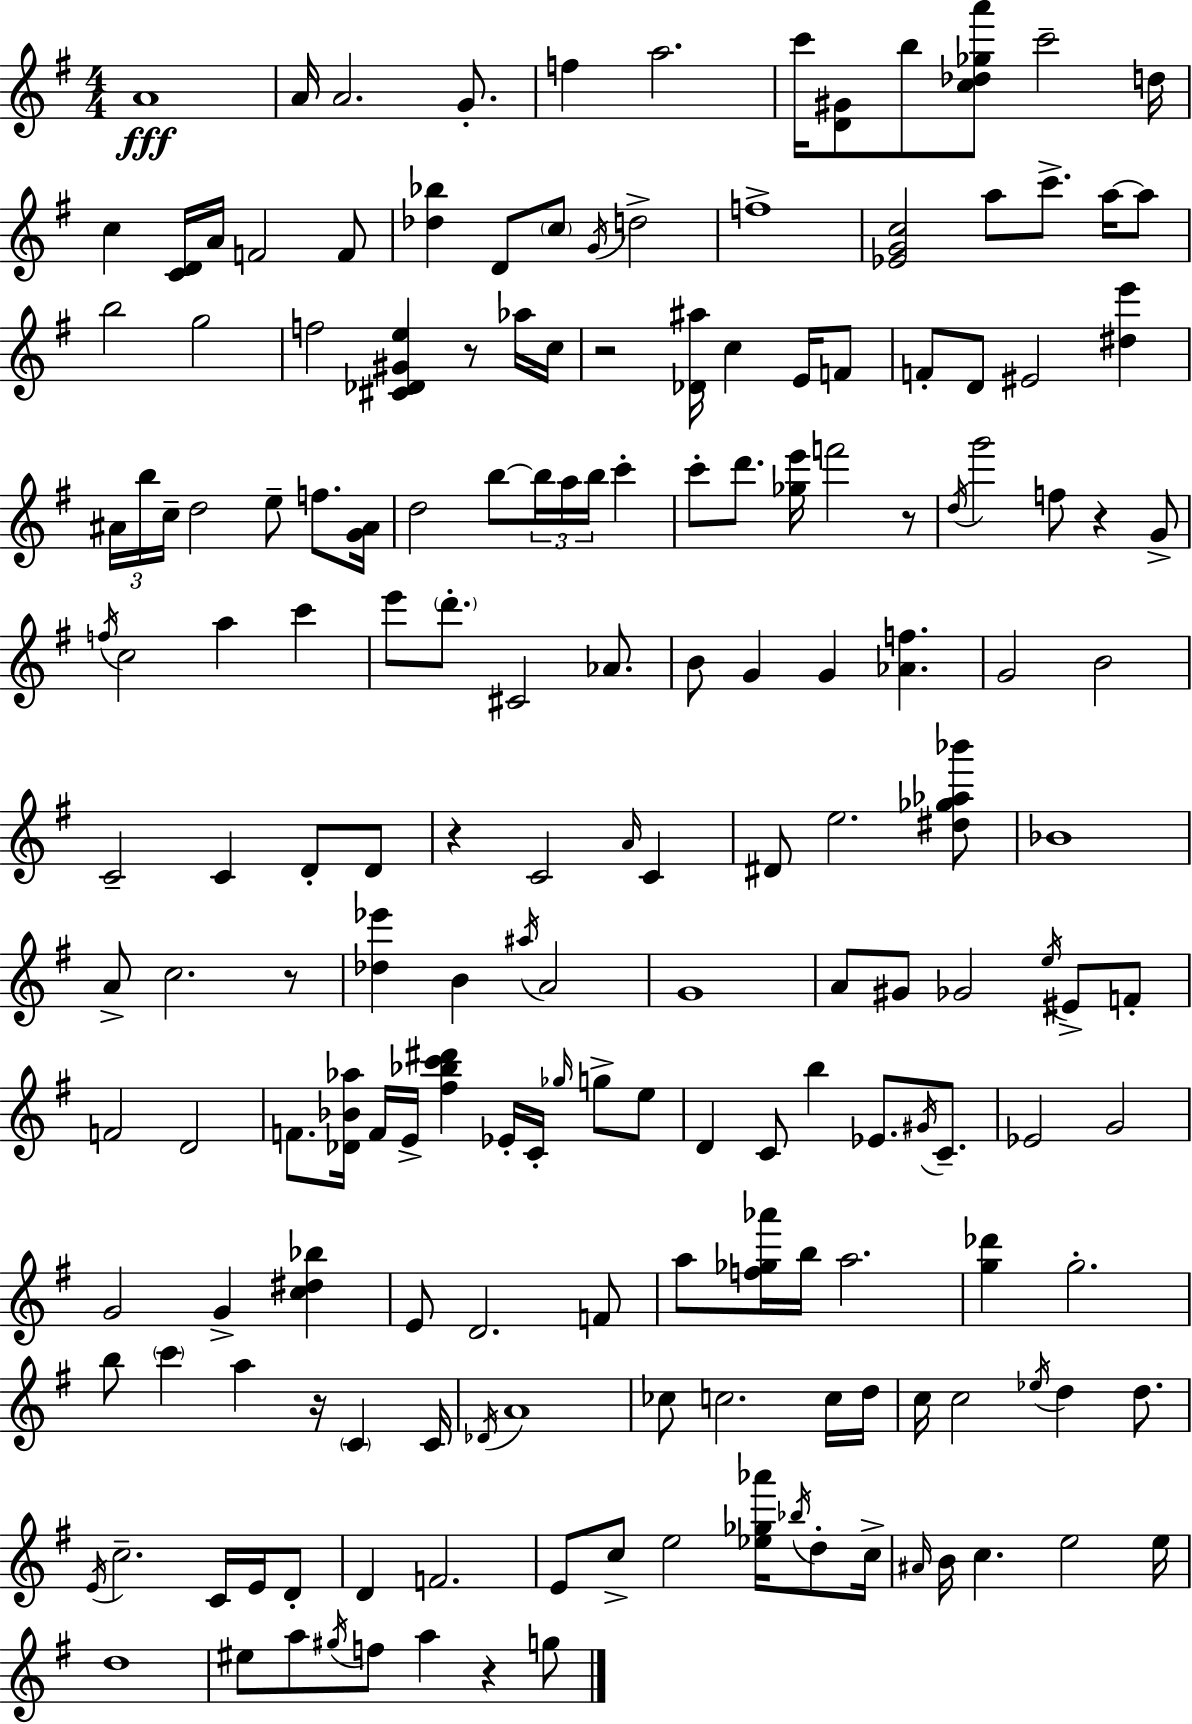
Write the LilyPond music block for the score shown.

{
  \clef treble
  \numericTimeSignature
  \time 4/4
  \key g \major
  a'1\fff | a'16 a'2. g'8.-. | f''4 a''2. | c'''16 <d' gis'>8 b''8 <c'' des'' ges'' a'''>8 c'''2-- d''16 | \break c''4 <c' d'>16 a'16 f'2 f'8 | <des'' bes''>4 d'8 \parenthesize c''8 \acciaccatura { g'16 } d''2-> | f''1-> | <ees' g' c''>2 a''8 c'''8.-> a''16~ a''8 | \break b''2 g''2 | f''2 <cis' des' gis' e''>4 r8 aes''16 c''16 | r2 <des' ais''>16 c''4 e'16 f'8 | f'8-. d'8 eis'2 <dis'' e'''>4 | \break \tuplet 3/2 { ais'16 b''16 c''16-- } d''2 e''8-- f''8. <g' ais'>16 | d''2 b''8~ \tuplet 3/2 { b''16 a''16 b''16 } c'''4-. | c'''8-. d'''8. <ges'' e'''>16 f'''2 r8 | \acciaccatura { d''16 } g'''2 f''8 r4 g'8-> | \break \acciaccatura { f''16 } c''2 a''4 c'''4 | e'''8 \parenthesize d'''8.-. cis'2 aes'8. | b'8 g'4 g'4 <aes' f''>4. | g'2 b'2 | \break c'2-- c'4 d'8-. d'8 | r4 c'2 \grace { a'16 } c'4 | dis'8 e''2. <dis'' ges'' aes'' bes'''>8 | bes'1 | \break a'8-> c''2. r8 | <des'' ees'''>4 b'4 \acciaccatura { ais''16 } a'2 | g'1 | a'8 gis'8 ges'2 \acciaccatura { e''16 } eis'8-> f'8-. | \break f'2 d'2 | f'8. <des' bes' aes''>16 f'16 e'16-> <fis'' bes'' c''' dis'''>4 ees'16-. c'16-. \grace { ges''16 } g''8-> e''8 | d'4 c'8 b''4 ees'8. \acciaccatura { gis'16 } c'8.-- | ees'2 g'2 | \break g'2 g'4-> <c'' dis'' bes''>4 | e'8 d'2. f'8 | a''8 <f'' ges'' aes'''>16 b''16 a''2. | <g'' des'''>4 g''2.-. | \break b''8 \parenthesize c'''4 a''4 r16 \parenthesize c'4 c'16 | \acciaccatura { des'16 } a'1 | ces''8 c''2. c''16 d''16 | c''16 c''2 \acciaccatura { ees''16 } d''4 d''8. | \break \acciaccatura { e'16 } c''2.-- c'16 e'16 d'8-. | d'4 f'2. | e'8 c''8-> e''2 <ees'' ges'' aes'''>16 \acciaccatura { bes''16 } d''8-. c''16-> | \grace { ais'16 } b'16 c''4. e''2 e''16 | \break d''1 | eis''8 a''8 \acciaccatura { gis''16 } f''8 a''4 r4 g''8 | \bar "|."
}